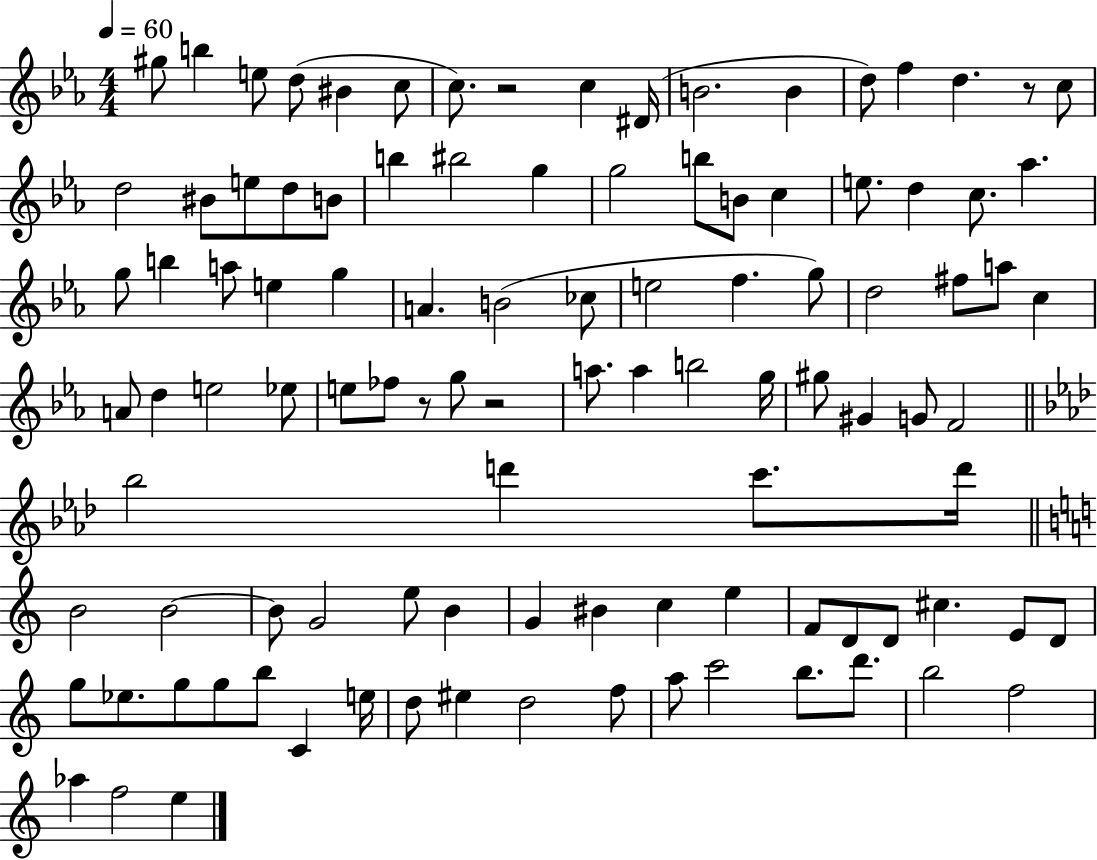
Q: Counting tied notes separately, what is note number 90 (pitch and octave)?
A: E#5